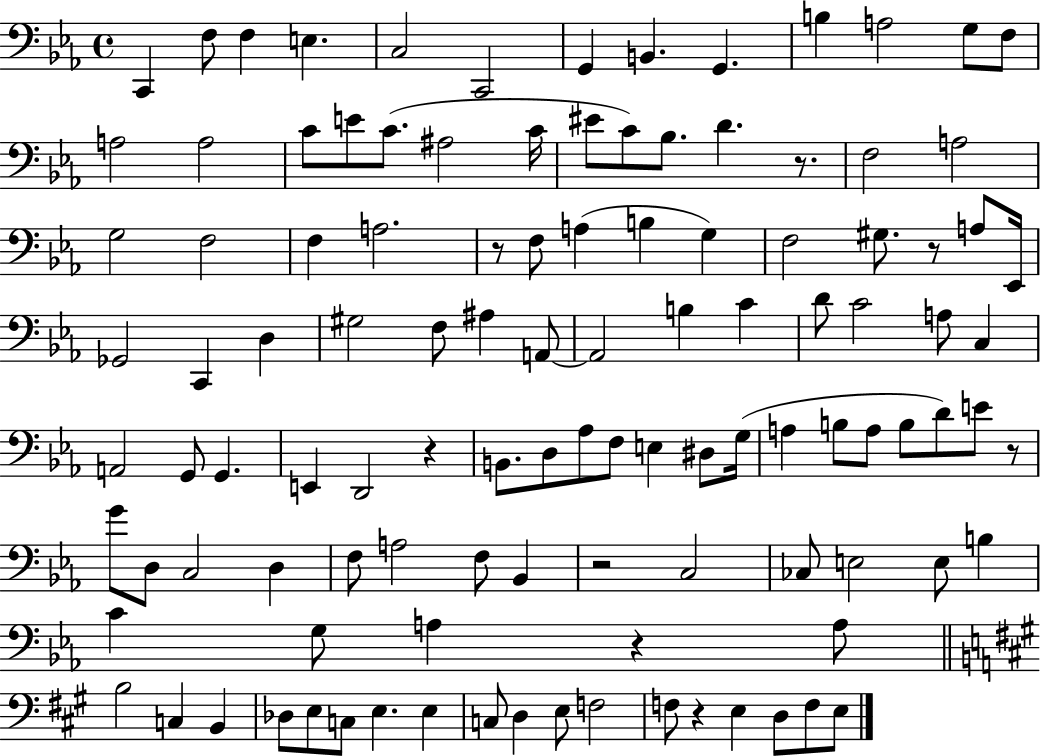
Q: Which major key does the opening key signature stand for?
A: Eb major